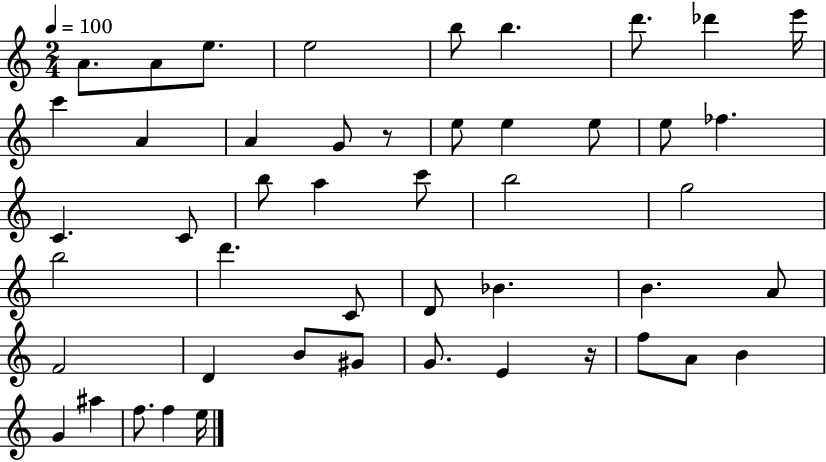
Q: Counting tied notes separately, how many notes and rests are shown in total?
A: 48